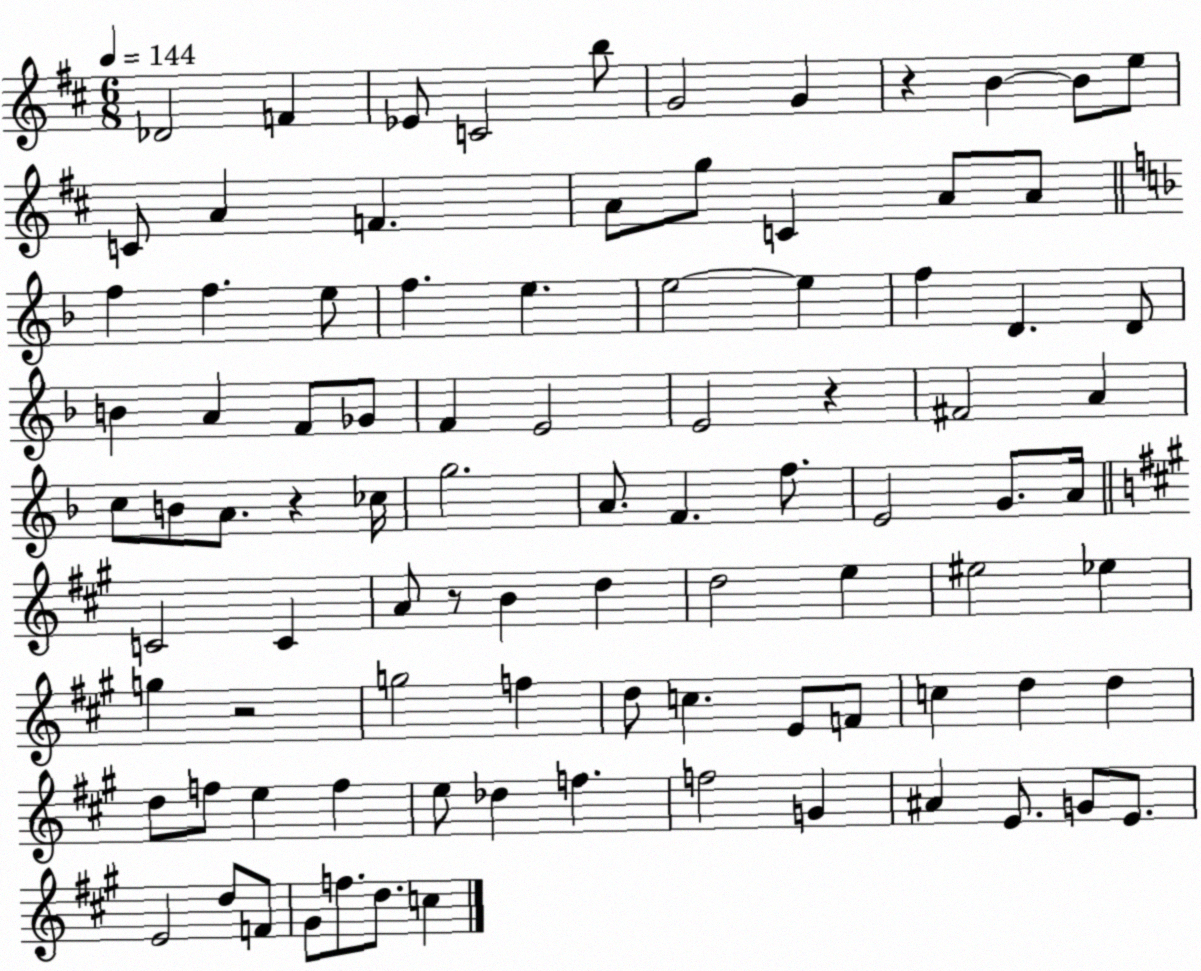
X:1
T:
M:6/8
L:1/8
Q:1/4=144
K:D
_D4 =F2 | _E =C4 b | G4 G2 | z2 B2- B e |
=C A2 =F3 | A g =C2 A A ||
K:F
f2 f3 e | f3 e3 | e4- e2 | f2 D3 D |
=B2 A2 F _G | F2 E4 | E4 z2 | ^F4 A2 |
c =B A3/2 z2 _c/2 | g6 | A3/2 F3 f3/2 | E4 G3/2 A/2 ||
K:A
=C4 =C2 | A z B2 d2 | d4 e2 | ^e4 _e2 |
=g2 z4 | =g4 =f2 | d =c3 E =F | =c2 d2 d2 |
d =f e2 =f2 | e _d2 =f3 | =f4 =G2 | ^A2 E3/2 =G E3/2 |
E4 d =F | G =f3/2 d3/2 =c2 |]